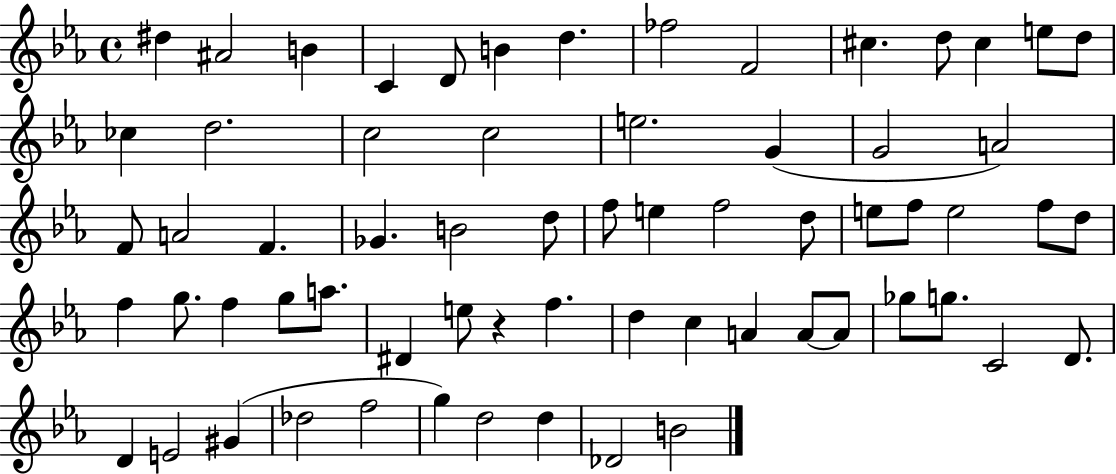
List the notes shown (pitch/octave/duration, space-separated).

D#5/q A#4/h B4/q C4/q D4/e B4/q D5/q. Fb5/h F4/h C#5/q. D5/e C#5/q E5/e D5/e Cb5/q D5/h. C5/h C5/h E5/h. G4/q G4/h A4/h F4/e A4/h F4/q. Gb4/q. B4/h D5/e F5/e E5/q F5/h D5/e E5/e F5/e E5/h F5/e D5/e F5/q G5/e. F5/q G5/e A5/e. D#4/q E5/e R/q F5/q. D5/q C5/q A4/q A4/e A4/e Gb5/e G5/e. C4/h D4/e. D4/q E4/h G#4/q Db5/h F5/h G5/q D5/h D5/q Db4/h B4/h